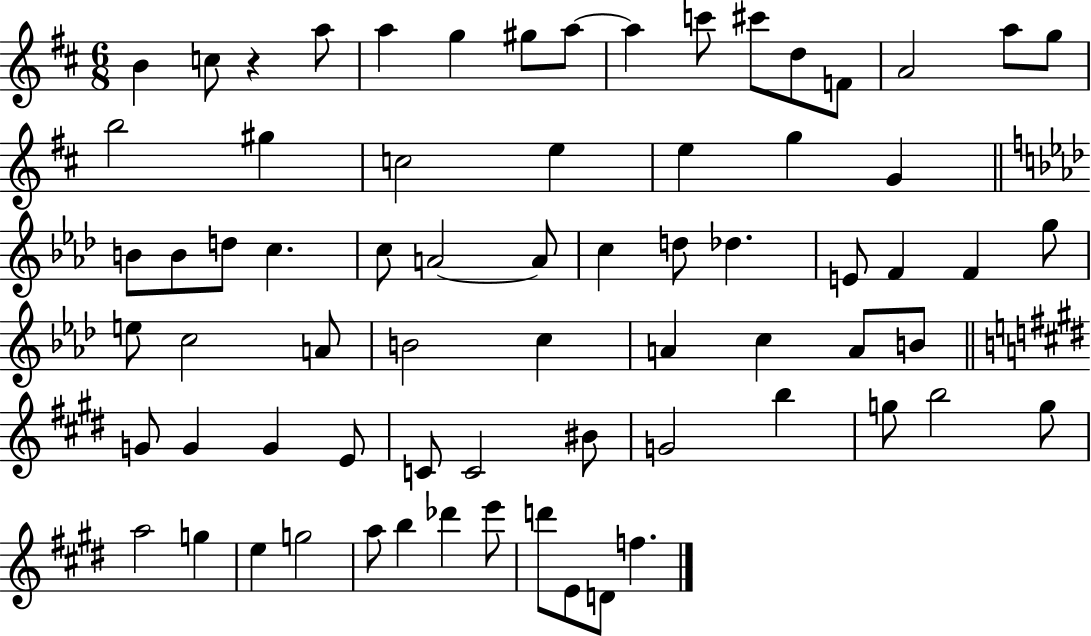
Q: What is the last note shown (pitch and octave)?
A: F5